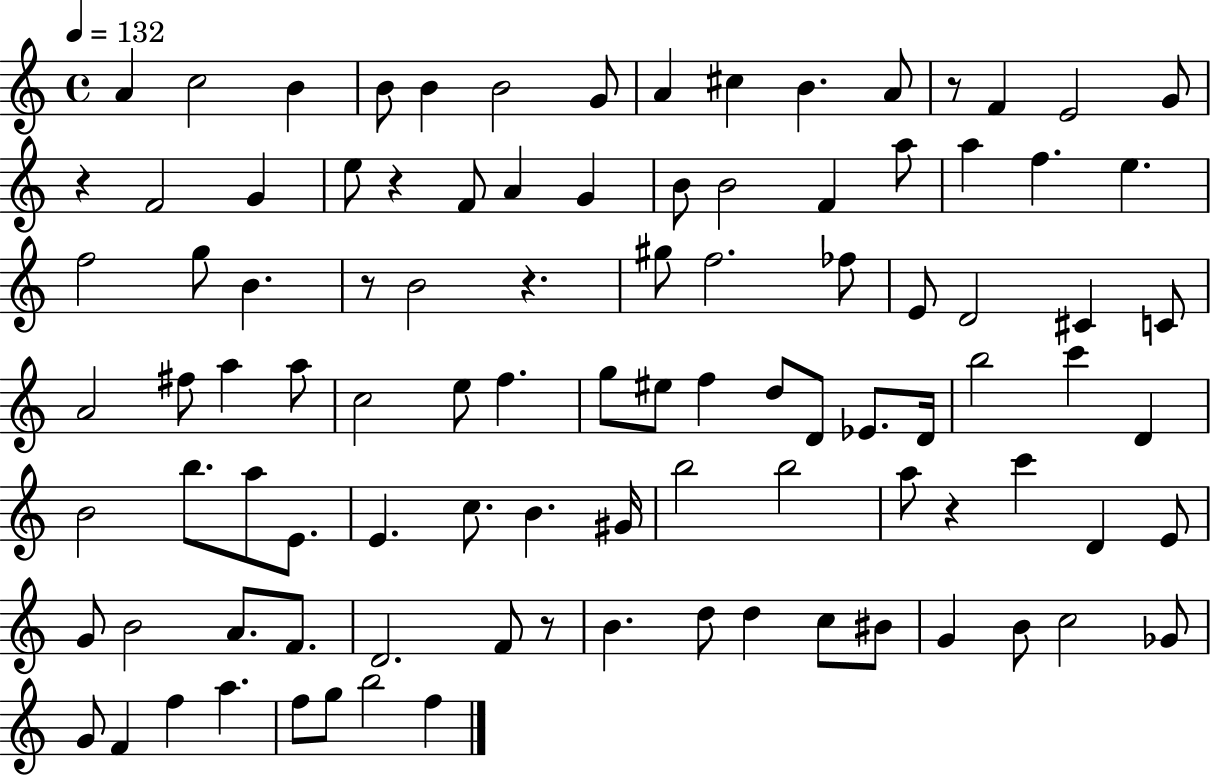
X:1
T:
M:C
L:1/8
Q:1/4=132
K:C
A2 c4 B2 | B B2 B4 G | A2 ^c2 B3 A | z F2 E4 G |
z2 F4 G2 | e z2 F A2 G2 | B B4 F2 a | a2 f3 e3 |
f4 g B3 | z B4 z3 | ^g f6 _f | E D4 ^C2 =C |
A4 ^f a2 a | c4 e f3 | g ^e f2 d D _E3/2 D/2 | b4 c'2 D2 |
B4 b3/2 a E3/2 | E3 c3/2 B3 ^G/2 | b4 b4 | a z2 c'2 D2 E |
G B4 A3/2 F3/2 | D6 F z | B3 d d2 c ^B | G2 B c4 _G |
G F2 f2 a3 | f g b4 f2 |]